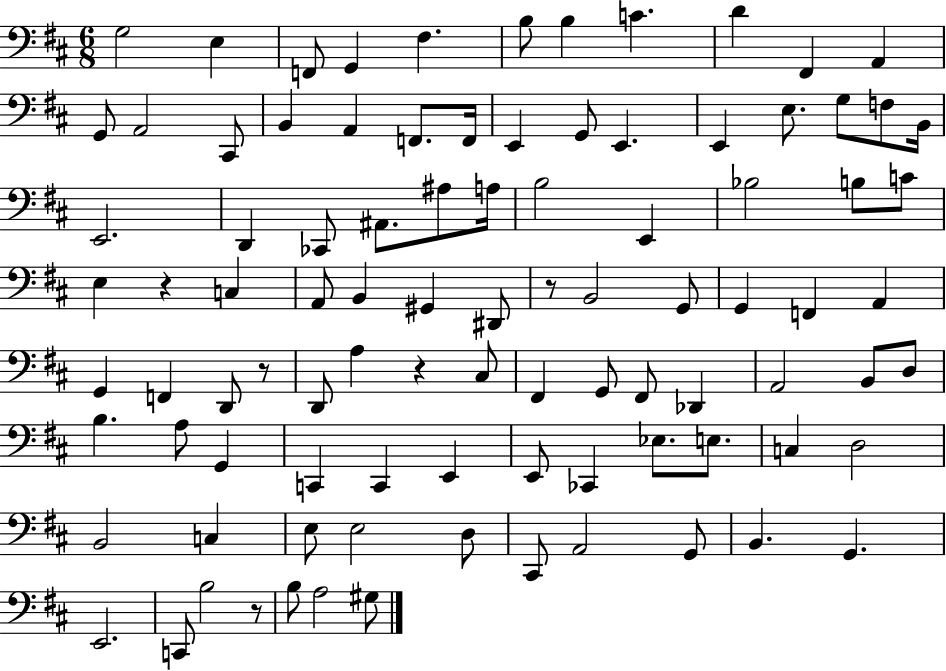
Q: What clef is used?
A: bass